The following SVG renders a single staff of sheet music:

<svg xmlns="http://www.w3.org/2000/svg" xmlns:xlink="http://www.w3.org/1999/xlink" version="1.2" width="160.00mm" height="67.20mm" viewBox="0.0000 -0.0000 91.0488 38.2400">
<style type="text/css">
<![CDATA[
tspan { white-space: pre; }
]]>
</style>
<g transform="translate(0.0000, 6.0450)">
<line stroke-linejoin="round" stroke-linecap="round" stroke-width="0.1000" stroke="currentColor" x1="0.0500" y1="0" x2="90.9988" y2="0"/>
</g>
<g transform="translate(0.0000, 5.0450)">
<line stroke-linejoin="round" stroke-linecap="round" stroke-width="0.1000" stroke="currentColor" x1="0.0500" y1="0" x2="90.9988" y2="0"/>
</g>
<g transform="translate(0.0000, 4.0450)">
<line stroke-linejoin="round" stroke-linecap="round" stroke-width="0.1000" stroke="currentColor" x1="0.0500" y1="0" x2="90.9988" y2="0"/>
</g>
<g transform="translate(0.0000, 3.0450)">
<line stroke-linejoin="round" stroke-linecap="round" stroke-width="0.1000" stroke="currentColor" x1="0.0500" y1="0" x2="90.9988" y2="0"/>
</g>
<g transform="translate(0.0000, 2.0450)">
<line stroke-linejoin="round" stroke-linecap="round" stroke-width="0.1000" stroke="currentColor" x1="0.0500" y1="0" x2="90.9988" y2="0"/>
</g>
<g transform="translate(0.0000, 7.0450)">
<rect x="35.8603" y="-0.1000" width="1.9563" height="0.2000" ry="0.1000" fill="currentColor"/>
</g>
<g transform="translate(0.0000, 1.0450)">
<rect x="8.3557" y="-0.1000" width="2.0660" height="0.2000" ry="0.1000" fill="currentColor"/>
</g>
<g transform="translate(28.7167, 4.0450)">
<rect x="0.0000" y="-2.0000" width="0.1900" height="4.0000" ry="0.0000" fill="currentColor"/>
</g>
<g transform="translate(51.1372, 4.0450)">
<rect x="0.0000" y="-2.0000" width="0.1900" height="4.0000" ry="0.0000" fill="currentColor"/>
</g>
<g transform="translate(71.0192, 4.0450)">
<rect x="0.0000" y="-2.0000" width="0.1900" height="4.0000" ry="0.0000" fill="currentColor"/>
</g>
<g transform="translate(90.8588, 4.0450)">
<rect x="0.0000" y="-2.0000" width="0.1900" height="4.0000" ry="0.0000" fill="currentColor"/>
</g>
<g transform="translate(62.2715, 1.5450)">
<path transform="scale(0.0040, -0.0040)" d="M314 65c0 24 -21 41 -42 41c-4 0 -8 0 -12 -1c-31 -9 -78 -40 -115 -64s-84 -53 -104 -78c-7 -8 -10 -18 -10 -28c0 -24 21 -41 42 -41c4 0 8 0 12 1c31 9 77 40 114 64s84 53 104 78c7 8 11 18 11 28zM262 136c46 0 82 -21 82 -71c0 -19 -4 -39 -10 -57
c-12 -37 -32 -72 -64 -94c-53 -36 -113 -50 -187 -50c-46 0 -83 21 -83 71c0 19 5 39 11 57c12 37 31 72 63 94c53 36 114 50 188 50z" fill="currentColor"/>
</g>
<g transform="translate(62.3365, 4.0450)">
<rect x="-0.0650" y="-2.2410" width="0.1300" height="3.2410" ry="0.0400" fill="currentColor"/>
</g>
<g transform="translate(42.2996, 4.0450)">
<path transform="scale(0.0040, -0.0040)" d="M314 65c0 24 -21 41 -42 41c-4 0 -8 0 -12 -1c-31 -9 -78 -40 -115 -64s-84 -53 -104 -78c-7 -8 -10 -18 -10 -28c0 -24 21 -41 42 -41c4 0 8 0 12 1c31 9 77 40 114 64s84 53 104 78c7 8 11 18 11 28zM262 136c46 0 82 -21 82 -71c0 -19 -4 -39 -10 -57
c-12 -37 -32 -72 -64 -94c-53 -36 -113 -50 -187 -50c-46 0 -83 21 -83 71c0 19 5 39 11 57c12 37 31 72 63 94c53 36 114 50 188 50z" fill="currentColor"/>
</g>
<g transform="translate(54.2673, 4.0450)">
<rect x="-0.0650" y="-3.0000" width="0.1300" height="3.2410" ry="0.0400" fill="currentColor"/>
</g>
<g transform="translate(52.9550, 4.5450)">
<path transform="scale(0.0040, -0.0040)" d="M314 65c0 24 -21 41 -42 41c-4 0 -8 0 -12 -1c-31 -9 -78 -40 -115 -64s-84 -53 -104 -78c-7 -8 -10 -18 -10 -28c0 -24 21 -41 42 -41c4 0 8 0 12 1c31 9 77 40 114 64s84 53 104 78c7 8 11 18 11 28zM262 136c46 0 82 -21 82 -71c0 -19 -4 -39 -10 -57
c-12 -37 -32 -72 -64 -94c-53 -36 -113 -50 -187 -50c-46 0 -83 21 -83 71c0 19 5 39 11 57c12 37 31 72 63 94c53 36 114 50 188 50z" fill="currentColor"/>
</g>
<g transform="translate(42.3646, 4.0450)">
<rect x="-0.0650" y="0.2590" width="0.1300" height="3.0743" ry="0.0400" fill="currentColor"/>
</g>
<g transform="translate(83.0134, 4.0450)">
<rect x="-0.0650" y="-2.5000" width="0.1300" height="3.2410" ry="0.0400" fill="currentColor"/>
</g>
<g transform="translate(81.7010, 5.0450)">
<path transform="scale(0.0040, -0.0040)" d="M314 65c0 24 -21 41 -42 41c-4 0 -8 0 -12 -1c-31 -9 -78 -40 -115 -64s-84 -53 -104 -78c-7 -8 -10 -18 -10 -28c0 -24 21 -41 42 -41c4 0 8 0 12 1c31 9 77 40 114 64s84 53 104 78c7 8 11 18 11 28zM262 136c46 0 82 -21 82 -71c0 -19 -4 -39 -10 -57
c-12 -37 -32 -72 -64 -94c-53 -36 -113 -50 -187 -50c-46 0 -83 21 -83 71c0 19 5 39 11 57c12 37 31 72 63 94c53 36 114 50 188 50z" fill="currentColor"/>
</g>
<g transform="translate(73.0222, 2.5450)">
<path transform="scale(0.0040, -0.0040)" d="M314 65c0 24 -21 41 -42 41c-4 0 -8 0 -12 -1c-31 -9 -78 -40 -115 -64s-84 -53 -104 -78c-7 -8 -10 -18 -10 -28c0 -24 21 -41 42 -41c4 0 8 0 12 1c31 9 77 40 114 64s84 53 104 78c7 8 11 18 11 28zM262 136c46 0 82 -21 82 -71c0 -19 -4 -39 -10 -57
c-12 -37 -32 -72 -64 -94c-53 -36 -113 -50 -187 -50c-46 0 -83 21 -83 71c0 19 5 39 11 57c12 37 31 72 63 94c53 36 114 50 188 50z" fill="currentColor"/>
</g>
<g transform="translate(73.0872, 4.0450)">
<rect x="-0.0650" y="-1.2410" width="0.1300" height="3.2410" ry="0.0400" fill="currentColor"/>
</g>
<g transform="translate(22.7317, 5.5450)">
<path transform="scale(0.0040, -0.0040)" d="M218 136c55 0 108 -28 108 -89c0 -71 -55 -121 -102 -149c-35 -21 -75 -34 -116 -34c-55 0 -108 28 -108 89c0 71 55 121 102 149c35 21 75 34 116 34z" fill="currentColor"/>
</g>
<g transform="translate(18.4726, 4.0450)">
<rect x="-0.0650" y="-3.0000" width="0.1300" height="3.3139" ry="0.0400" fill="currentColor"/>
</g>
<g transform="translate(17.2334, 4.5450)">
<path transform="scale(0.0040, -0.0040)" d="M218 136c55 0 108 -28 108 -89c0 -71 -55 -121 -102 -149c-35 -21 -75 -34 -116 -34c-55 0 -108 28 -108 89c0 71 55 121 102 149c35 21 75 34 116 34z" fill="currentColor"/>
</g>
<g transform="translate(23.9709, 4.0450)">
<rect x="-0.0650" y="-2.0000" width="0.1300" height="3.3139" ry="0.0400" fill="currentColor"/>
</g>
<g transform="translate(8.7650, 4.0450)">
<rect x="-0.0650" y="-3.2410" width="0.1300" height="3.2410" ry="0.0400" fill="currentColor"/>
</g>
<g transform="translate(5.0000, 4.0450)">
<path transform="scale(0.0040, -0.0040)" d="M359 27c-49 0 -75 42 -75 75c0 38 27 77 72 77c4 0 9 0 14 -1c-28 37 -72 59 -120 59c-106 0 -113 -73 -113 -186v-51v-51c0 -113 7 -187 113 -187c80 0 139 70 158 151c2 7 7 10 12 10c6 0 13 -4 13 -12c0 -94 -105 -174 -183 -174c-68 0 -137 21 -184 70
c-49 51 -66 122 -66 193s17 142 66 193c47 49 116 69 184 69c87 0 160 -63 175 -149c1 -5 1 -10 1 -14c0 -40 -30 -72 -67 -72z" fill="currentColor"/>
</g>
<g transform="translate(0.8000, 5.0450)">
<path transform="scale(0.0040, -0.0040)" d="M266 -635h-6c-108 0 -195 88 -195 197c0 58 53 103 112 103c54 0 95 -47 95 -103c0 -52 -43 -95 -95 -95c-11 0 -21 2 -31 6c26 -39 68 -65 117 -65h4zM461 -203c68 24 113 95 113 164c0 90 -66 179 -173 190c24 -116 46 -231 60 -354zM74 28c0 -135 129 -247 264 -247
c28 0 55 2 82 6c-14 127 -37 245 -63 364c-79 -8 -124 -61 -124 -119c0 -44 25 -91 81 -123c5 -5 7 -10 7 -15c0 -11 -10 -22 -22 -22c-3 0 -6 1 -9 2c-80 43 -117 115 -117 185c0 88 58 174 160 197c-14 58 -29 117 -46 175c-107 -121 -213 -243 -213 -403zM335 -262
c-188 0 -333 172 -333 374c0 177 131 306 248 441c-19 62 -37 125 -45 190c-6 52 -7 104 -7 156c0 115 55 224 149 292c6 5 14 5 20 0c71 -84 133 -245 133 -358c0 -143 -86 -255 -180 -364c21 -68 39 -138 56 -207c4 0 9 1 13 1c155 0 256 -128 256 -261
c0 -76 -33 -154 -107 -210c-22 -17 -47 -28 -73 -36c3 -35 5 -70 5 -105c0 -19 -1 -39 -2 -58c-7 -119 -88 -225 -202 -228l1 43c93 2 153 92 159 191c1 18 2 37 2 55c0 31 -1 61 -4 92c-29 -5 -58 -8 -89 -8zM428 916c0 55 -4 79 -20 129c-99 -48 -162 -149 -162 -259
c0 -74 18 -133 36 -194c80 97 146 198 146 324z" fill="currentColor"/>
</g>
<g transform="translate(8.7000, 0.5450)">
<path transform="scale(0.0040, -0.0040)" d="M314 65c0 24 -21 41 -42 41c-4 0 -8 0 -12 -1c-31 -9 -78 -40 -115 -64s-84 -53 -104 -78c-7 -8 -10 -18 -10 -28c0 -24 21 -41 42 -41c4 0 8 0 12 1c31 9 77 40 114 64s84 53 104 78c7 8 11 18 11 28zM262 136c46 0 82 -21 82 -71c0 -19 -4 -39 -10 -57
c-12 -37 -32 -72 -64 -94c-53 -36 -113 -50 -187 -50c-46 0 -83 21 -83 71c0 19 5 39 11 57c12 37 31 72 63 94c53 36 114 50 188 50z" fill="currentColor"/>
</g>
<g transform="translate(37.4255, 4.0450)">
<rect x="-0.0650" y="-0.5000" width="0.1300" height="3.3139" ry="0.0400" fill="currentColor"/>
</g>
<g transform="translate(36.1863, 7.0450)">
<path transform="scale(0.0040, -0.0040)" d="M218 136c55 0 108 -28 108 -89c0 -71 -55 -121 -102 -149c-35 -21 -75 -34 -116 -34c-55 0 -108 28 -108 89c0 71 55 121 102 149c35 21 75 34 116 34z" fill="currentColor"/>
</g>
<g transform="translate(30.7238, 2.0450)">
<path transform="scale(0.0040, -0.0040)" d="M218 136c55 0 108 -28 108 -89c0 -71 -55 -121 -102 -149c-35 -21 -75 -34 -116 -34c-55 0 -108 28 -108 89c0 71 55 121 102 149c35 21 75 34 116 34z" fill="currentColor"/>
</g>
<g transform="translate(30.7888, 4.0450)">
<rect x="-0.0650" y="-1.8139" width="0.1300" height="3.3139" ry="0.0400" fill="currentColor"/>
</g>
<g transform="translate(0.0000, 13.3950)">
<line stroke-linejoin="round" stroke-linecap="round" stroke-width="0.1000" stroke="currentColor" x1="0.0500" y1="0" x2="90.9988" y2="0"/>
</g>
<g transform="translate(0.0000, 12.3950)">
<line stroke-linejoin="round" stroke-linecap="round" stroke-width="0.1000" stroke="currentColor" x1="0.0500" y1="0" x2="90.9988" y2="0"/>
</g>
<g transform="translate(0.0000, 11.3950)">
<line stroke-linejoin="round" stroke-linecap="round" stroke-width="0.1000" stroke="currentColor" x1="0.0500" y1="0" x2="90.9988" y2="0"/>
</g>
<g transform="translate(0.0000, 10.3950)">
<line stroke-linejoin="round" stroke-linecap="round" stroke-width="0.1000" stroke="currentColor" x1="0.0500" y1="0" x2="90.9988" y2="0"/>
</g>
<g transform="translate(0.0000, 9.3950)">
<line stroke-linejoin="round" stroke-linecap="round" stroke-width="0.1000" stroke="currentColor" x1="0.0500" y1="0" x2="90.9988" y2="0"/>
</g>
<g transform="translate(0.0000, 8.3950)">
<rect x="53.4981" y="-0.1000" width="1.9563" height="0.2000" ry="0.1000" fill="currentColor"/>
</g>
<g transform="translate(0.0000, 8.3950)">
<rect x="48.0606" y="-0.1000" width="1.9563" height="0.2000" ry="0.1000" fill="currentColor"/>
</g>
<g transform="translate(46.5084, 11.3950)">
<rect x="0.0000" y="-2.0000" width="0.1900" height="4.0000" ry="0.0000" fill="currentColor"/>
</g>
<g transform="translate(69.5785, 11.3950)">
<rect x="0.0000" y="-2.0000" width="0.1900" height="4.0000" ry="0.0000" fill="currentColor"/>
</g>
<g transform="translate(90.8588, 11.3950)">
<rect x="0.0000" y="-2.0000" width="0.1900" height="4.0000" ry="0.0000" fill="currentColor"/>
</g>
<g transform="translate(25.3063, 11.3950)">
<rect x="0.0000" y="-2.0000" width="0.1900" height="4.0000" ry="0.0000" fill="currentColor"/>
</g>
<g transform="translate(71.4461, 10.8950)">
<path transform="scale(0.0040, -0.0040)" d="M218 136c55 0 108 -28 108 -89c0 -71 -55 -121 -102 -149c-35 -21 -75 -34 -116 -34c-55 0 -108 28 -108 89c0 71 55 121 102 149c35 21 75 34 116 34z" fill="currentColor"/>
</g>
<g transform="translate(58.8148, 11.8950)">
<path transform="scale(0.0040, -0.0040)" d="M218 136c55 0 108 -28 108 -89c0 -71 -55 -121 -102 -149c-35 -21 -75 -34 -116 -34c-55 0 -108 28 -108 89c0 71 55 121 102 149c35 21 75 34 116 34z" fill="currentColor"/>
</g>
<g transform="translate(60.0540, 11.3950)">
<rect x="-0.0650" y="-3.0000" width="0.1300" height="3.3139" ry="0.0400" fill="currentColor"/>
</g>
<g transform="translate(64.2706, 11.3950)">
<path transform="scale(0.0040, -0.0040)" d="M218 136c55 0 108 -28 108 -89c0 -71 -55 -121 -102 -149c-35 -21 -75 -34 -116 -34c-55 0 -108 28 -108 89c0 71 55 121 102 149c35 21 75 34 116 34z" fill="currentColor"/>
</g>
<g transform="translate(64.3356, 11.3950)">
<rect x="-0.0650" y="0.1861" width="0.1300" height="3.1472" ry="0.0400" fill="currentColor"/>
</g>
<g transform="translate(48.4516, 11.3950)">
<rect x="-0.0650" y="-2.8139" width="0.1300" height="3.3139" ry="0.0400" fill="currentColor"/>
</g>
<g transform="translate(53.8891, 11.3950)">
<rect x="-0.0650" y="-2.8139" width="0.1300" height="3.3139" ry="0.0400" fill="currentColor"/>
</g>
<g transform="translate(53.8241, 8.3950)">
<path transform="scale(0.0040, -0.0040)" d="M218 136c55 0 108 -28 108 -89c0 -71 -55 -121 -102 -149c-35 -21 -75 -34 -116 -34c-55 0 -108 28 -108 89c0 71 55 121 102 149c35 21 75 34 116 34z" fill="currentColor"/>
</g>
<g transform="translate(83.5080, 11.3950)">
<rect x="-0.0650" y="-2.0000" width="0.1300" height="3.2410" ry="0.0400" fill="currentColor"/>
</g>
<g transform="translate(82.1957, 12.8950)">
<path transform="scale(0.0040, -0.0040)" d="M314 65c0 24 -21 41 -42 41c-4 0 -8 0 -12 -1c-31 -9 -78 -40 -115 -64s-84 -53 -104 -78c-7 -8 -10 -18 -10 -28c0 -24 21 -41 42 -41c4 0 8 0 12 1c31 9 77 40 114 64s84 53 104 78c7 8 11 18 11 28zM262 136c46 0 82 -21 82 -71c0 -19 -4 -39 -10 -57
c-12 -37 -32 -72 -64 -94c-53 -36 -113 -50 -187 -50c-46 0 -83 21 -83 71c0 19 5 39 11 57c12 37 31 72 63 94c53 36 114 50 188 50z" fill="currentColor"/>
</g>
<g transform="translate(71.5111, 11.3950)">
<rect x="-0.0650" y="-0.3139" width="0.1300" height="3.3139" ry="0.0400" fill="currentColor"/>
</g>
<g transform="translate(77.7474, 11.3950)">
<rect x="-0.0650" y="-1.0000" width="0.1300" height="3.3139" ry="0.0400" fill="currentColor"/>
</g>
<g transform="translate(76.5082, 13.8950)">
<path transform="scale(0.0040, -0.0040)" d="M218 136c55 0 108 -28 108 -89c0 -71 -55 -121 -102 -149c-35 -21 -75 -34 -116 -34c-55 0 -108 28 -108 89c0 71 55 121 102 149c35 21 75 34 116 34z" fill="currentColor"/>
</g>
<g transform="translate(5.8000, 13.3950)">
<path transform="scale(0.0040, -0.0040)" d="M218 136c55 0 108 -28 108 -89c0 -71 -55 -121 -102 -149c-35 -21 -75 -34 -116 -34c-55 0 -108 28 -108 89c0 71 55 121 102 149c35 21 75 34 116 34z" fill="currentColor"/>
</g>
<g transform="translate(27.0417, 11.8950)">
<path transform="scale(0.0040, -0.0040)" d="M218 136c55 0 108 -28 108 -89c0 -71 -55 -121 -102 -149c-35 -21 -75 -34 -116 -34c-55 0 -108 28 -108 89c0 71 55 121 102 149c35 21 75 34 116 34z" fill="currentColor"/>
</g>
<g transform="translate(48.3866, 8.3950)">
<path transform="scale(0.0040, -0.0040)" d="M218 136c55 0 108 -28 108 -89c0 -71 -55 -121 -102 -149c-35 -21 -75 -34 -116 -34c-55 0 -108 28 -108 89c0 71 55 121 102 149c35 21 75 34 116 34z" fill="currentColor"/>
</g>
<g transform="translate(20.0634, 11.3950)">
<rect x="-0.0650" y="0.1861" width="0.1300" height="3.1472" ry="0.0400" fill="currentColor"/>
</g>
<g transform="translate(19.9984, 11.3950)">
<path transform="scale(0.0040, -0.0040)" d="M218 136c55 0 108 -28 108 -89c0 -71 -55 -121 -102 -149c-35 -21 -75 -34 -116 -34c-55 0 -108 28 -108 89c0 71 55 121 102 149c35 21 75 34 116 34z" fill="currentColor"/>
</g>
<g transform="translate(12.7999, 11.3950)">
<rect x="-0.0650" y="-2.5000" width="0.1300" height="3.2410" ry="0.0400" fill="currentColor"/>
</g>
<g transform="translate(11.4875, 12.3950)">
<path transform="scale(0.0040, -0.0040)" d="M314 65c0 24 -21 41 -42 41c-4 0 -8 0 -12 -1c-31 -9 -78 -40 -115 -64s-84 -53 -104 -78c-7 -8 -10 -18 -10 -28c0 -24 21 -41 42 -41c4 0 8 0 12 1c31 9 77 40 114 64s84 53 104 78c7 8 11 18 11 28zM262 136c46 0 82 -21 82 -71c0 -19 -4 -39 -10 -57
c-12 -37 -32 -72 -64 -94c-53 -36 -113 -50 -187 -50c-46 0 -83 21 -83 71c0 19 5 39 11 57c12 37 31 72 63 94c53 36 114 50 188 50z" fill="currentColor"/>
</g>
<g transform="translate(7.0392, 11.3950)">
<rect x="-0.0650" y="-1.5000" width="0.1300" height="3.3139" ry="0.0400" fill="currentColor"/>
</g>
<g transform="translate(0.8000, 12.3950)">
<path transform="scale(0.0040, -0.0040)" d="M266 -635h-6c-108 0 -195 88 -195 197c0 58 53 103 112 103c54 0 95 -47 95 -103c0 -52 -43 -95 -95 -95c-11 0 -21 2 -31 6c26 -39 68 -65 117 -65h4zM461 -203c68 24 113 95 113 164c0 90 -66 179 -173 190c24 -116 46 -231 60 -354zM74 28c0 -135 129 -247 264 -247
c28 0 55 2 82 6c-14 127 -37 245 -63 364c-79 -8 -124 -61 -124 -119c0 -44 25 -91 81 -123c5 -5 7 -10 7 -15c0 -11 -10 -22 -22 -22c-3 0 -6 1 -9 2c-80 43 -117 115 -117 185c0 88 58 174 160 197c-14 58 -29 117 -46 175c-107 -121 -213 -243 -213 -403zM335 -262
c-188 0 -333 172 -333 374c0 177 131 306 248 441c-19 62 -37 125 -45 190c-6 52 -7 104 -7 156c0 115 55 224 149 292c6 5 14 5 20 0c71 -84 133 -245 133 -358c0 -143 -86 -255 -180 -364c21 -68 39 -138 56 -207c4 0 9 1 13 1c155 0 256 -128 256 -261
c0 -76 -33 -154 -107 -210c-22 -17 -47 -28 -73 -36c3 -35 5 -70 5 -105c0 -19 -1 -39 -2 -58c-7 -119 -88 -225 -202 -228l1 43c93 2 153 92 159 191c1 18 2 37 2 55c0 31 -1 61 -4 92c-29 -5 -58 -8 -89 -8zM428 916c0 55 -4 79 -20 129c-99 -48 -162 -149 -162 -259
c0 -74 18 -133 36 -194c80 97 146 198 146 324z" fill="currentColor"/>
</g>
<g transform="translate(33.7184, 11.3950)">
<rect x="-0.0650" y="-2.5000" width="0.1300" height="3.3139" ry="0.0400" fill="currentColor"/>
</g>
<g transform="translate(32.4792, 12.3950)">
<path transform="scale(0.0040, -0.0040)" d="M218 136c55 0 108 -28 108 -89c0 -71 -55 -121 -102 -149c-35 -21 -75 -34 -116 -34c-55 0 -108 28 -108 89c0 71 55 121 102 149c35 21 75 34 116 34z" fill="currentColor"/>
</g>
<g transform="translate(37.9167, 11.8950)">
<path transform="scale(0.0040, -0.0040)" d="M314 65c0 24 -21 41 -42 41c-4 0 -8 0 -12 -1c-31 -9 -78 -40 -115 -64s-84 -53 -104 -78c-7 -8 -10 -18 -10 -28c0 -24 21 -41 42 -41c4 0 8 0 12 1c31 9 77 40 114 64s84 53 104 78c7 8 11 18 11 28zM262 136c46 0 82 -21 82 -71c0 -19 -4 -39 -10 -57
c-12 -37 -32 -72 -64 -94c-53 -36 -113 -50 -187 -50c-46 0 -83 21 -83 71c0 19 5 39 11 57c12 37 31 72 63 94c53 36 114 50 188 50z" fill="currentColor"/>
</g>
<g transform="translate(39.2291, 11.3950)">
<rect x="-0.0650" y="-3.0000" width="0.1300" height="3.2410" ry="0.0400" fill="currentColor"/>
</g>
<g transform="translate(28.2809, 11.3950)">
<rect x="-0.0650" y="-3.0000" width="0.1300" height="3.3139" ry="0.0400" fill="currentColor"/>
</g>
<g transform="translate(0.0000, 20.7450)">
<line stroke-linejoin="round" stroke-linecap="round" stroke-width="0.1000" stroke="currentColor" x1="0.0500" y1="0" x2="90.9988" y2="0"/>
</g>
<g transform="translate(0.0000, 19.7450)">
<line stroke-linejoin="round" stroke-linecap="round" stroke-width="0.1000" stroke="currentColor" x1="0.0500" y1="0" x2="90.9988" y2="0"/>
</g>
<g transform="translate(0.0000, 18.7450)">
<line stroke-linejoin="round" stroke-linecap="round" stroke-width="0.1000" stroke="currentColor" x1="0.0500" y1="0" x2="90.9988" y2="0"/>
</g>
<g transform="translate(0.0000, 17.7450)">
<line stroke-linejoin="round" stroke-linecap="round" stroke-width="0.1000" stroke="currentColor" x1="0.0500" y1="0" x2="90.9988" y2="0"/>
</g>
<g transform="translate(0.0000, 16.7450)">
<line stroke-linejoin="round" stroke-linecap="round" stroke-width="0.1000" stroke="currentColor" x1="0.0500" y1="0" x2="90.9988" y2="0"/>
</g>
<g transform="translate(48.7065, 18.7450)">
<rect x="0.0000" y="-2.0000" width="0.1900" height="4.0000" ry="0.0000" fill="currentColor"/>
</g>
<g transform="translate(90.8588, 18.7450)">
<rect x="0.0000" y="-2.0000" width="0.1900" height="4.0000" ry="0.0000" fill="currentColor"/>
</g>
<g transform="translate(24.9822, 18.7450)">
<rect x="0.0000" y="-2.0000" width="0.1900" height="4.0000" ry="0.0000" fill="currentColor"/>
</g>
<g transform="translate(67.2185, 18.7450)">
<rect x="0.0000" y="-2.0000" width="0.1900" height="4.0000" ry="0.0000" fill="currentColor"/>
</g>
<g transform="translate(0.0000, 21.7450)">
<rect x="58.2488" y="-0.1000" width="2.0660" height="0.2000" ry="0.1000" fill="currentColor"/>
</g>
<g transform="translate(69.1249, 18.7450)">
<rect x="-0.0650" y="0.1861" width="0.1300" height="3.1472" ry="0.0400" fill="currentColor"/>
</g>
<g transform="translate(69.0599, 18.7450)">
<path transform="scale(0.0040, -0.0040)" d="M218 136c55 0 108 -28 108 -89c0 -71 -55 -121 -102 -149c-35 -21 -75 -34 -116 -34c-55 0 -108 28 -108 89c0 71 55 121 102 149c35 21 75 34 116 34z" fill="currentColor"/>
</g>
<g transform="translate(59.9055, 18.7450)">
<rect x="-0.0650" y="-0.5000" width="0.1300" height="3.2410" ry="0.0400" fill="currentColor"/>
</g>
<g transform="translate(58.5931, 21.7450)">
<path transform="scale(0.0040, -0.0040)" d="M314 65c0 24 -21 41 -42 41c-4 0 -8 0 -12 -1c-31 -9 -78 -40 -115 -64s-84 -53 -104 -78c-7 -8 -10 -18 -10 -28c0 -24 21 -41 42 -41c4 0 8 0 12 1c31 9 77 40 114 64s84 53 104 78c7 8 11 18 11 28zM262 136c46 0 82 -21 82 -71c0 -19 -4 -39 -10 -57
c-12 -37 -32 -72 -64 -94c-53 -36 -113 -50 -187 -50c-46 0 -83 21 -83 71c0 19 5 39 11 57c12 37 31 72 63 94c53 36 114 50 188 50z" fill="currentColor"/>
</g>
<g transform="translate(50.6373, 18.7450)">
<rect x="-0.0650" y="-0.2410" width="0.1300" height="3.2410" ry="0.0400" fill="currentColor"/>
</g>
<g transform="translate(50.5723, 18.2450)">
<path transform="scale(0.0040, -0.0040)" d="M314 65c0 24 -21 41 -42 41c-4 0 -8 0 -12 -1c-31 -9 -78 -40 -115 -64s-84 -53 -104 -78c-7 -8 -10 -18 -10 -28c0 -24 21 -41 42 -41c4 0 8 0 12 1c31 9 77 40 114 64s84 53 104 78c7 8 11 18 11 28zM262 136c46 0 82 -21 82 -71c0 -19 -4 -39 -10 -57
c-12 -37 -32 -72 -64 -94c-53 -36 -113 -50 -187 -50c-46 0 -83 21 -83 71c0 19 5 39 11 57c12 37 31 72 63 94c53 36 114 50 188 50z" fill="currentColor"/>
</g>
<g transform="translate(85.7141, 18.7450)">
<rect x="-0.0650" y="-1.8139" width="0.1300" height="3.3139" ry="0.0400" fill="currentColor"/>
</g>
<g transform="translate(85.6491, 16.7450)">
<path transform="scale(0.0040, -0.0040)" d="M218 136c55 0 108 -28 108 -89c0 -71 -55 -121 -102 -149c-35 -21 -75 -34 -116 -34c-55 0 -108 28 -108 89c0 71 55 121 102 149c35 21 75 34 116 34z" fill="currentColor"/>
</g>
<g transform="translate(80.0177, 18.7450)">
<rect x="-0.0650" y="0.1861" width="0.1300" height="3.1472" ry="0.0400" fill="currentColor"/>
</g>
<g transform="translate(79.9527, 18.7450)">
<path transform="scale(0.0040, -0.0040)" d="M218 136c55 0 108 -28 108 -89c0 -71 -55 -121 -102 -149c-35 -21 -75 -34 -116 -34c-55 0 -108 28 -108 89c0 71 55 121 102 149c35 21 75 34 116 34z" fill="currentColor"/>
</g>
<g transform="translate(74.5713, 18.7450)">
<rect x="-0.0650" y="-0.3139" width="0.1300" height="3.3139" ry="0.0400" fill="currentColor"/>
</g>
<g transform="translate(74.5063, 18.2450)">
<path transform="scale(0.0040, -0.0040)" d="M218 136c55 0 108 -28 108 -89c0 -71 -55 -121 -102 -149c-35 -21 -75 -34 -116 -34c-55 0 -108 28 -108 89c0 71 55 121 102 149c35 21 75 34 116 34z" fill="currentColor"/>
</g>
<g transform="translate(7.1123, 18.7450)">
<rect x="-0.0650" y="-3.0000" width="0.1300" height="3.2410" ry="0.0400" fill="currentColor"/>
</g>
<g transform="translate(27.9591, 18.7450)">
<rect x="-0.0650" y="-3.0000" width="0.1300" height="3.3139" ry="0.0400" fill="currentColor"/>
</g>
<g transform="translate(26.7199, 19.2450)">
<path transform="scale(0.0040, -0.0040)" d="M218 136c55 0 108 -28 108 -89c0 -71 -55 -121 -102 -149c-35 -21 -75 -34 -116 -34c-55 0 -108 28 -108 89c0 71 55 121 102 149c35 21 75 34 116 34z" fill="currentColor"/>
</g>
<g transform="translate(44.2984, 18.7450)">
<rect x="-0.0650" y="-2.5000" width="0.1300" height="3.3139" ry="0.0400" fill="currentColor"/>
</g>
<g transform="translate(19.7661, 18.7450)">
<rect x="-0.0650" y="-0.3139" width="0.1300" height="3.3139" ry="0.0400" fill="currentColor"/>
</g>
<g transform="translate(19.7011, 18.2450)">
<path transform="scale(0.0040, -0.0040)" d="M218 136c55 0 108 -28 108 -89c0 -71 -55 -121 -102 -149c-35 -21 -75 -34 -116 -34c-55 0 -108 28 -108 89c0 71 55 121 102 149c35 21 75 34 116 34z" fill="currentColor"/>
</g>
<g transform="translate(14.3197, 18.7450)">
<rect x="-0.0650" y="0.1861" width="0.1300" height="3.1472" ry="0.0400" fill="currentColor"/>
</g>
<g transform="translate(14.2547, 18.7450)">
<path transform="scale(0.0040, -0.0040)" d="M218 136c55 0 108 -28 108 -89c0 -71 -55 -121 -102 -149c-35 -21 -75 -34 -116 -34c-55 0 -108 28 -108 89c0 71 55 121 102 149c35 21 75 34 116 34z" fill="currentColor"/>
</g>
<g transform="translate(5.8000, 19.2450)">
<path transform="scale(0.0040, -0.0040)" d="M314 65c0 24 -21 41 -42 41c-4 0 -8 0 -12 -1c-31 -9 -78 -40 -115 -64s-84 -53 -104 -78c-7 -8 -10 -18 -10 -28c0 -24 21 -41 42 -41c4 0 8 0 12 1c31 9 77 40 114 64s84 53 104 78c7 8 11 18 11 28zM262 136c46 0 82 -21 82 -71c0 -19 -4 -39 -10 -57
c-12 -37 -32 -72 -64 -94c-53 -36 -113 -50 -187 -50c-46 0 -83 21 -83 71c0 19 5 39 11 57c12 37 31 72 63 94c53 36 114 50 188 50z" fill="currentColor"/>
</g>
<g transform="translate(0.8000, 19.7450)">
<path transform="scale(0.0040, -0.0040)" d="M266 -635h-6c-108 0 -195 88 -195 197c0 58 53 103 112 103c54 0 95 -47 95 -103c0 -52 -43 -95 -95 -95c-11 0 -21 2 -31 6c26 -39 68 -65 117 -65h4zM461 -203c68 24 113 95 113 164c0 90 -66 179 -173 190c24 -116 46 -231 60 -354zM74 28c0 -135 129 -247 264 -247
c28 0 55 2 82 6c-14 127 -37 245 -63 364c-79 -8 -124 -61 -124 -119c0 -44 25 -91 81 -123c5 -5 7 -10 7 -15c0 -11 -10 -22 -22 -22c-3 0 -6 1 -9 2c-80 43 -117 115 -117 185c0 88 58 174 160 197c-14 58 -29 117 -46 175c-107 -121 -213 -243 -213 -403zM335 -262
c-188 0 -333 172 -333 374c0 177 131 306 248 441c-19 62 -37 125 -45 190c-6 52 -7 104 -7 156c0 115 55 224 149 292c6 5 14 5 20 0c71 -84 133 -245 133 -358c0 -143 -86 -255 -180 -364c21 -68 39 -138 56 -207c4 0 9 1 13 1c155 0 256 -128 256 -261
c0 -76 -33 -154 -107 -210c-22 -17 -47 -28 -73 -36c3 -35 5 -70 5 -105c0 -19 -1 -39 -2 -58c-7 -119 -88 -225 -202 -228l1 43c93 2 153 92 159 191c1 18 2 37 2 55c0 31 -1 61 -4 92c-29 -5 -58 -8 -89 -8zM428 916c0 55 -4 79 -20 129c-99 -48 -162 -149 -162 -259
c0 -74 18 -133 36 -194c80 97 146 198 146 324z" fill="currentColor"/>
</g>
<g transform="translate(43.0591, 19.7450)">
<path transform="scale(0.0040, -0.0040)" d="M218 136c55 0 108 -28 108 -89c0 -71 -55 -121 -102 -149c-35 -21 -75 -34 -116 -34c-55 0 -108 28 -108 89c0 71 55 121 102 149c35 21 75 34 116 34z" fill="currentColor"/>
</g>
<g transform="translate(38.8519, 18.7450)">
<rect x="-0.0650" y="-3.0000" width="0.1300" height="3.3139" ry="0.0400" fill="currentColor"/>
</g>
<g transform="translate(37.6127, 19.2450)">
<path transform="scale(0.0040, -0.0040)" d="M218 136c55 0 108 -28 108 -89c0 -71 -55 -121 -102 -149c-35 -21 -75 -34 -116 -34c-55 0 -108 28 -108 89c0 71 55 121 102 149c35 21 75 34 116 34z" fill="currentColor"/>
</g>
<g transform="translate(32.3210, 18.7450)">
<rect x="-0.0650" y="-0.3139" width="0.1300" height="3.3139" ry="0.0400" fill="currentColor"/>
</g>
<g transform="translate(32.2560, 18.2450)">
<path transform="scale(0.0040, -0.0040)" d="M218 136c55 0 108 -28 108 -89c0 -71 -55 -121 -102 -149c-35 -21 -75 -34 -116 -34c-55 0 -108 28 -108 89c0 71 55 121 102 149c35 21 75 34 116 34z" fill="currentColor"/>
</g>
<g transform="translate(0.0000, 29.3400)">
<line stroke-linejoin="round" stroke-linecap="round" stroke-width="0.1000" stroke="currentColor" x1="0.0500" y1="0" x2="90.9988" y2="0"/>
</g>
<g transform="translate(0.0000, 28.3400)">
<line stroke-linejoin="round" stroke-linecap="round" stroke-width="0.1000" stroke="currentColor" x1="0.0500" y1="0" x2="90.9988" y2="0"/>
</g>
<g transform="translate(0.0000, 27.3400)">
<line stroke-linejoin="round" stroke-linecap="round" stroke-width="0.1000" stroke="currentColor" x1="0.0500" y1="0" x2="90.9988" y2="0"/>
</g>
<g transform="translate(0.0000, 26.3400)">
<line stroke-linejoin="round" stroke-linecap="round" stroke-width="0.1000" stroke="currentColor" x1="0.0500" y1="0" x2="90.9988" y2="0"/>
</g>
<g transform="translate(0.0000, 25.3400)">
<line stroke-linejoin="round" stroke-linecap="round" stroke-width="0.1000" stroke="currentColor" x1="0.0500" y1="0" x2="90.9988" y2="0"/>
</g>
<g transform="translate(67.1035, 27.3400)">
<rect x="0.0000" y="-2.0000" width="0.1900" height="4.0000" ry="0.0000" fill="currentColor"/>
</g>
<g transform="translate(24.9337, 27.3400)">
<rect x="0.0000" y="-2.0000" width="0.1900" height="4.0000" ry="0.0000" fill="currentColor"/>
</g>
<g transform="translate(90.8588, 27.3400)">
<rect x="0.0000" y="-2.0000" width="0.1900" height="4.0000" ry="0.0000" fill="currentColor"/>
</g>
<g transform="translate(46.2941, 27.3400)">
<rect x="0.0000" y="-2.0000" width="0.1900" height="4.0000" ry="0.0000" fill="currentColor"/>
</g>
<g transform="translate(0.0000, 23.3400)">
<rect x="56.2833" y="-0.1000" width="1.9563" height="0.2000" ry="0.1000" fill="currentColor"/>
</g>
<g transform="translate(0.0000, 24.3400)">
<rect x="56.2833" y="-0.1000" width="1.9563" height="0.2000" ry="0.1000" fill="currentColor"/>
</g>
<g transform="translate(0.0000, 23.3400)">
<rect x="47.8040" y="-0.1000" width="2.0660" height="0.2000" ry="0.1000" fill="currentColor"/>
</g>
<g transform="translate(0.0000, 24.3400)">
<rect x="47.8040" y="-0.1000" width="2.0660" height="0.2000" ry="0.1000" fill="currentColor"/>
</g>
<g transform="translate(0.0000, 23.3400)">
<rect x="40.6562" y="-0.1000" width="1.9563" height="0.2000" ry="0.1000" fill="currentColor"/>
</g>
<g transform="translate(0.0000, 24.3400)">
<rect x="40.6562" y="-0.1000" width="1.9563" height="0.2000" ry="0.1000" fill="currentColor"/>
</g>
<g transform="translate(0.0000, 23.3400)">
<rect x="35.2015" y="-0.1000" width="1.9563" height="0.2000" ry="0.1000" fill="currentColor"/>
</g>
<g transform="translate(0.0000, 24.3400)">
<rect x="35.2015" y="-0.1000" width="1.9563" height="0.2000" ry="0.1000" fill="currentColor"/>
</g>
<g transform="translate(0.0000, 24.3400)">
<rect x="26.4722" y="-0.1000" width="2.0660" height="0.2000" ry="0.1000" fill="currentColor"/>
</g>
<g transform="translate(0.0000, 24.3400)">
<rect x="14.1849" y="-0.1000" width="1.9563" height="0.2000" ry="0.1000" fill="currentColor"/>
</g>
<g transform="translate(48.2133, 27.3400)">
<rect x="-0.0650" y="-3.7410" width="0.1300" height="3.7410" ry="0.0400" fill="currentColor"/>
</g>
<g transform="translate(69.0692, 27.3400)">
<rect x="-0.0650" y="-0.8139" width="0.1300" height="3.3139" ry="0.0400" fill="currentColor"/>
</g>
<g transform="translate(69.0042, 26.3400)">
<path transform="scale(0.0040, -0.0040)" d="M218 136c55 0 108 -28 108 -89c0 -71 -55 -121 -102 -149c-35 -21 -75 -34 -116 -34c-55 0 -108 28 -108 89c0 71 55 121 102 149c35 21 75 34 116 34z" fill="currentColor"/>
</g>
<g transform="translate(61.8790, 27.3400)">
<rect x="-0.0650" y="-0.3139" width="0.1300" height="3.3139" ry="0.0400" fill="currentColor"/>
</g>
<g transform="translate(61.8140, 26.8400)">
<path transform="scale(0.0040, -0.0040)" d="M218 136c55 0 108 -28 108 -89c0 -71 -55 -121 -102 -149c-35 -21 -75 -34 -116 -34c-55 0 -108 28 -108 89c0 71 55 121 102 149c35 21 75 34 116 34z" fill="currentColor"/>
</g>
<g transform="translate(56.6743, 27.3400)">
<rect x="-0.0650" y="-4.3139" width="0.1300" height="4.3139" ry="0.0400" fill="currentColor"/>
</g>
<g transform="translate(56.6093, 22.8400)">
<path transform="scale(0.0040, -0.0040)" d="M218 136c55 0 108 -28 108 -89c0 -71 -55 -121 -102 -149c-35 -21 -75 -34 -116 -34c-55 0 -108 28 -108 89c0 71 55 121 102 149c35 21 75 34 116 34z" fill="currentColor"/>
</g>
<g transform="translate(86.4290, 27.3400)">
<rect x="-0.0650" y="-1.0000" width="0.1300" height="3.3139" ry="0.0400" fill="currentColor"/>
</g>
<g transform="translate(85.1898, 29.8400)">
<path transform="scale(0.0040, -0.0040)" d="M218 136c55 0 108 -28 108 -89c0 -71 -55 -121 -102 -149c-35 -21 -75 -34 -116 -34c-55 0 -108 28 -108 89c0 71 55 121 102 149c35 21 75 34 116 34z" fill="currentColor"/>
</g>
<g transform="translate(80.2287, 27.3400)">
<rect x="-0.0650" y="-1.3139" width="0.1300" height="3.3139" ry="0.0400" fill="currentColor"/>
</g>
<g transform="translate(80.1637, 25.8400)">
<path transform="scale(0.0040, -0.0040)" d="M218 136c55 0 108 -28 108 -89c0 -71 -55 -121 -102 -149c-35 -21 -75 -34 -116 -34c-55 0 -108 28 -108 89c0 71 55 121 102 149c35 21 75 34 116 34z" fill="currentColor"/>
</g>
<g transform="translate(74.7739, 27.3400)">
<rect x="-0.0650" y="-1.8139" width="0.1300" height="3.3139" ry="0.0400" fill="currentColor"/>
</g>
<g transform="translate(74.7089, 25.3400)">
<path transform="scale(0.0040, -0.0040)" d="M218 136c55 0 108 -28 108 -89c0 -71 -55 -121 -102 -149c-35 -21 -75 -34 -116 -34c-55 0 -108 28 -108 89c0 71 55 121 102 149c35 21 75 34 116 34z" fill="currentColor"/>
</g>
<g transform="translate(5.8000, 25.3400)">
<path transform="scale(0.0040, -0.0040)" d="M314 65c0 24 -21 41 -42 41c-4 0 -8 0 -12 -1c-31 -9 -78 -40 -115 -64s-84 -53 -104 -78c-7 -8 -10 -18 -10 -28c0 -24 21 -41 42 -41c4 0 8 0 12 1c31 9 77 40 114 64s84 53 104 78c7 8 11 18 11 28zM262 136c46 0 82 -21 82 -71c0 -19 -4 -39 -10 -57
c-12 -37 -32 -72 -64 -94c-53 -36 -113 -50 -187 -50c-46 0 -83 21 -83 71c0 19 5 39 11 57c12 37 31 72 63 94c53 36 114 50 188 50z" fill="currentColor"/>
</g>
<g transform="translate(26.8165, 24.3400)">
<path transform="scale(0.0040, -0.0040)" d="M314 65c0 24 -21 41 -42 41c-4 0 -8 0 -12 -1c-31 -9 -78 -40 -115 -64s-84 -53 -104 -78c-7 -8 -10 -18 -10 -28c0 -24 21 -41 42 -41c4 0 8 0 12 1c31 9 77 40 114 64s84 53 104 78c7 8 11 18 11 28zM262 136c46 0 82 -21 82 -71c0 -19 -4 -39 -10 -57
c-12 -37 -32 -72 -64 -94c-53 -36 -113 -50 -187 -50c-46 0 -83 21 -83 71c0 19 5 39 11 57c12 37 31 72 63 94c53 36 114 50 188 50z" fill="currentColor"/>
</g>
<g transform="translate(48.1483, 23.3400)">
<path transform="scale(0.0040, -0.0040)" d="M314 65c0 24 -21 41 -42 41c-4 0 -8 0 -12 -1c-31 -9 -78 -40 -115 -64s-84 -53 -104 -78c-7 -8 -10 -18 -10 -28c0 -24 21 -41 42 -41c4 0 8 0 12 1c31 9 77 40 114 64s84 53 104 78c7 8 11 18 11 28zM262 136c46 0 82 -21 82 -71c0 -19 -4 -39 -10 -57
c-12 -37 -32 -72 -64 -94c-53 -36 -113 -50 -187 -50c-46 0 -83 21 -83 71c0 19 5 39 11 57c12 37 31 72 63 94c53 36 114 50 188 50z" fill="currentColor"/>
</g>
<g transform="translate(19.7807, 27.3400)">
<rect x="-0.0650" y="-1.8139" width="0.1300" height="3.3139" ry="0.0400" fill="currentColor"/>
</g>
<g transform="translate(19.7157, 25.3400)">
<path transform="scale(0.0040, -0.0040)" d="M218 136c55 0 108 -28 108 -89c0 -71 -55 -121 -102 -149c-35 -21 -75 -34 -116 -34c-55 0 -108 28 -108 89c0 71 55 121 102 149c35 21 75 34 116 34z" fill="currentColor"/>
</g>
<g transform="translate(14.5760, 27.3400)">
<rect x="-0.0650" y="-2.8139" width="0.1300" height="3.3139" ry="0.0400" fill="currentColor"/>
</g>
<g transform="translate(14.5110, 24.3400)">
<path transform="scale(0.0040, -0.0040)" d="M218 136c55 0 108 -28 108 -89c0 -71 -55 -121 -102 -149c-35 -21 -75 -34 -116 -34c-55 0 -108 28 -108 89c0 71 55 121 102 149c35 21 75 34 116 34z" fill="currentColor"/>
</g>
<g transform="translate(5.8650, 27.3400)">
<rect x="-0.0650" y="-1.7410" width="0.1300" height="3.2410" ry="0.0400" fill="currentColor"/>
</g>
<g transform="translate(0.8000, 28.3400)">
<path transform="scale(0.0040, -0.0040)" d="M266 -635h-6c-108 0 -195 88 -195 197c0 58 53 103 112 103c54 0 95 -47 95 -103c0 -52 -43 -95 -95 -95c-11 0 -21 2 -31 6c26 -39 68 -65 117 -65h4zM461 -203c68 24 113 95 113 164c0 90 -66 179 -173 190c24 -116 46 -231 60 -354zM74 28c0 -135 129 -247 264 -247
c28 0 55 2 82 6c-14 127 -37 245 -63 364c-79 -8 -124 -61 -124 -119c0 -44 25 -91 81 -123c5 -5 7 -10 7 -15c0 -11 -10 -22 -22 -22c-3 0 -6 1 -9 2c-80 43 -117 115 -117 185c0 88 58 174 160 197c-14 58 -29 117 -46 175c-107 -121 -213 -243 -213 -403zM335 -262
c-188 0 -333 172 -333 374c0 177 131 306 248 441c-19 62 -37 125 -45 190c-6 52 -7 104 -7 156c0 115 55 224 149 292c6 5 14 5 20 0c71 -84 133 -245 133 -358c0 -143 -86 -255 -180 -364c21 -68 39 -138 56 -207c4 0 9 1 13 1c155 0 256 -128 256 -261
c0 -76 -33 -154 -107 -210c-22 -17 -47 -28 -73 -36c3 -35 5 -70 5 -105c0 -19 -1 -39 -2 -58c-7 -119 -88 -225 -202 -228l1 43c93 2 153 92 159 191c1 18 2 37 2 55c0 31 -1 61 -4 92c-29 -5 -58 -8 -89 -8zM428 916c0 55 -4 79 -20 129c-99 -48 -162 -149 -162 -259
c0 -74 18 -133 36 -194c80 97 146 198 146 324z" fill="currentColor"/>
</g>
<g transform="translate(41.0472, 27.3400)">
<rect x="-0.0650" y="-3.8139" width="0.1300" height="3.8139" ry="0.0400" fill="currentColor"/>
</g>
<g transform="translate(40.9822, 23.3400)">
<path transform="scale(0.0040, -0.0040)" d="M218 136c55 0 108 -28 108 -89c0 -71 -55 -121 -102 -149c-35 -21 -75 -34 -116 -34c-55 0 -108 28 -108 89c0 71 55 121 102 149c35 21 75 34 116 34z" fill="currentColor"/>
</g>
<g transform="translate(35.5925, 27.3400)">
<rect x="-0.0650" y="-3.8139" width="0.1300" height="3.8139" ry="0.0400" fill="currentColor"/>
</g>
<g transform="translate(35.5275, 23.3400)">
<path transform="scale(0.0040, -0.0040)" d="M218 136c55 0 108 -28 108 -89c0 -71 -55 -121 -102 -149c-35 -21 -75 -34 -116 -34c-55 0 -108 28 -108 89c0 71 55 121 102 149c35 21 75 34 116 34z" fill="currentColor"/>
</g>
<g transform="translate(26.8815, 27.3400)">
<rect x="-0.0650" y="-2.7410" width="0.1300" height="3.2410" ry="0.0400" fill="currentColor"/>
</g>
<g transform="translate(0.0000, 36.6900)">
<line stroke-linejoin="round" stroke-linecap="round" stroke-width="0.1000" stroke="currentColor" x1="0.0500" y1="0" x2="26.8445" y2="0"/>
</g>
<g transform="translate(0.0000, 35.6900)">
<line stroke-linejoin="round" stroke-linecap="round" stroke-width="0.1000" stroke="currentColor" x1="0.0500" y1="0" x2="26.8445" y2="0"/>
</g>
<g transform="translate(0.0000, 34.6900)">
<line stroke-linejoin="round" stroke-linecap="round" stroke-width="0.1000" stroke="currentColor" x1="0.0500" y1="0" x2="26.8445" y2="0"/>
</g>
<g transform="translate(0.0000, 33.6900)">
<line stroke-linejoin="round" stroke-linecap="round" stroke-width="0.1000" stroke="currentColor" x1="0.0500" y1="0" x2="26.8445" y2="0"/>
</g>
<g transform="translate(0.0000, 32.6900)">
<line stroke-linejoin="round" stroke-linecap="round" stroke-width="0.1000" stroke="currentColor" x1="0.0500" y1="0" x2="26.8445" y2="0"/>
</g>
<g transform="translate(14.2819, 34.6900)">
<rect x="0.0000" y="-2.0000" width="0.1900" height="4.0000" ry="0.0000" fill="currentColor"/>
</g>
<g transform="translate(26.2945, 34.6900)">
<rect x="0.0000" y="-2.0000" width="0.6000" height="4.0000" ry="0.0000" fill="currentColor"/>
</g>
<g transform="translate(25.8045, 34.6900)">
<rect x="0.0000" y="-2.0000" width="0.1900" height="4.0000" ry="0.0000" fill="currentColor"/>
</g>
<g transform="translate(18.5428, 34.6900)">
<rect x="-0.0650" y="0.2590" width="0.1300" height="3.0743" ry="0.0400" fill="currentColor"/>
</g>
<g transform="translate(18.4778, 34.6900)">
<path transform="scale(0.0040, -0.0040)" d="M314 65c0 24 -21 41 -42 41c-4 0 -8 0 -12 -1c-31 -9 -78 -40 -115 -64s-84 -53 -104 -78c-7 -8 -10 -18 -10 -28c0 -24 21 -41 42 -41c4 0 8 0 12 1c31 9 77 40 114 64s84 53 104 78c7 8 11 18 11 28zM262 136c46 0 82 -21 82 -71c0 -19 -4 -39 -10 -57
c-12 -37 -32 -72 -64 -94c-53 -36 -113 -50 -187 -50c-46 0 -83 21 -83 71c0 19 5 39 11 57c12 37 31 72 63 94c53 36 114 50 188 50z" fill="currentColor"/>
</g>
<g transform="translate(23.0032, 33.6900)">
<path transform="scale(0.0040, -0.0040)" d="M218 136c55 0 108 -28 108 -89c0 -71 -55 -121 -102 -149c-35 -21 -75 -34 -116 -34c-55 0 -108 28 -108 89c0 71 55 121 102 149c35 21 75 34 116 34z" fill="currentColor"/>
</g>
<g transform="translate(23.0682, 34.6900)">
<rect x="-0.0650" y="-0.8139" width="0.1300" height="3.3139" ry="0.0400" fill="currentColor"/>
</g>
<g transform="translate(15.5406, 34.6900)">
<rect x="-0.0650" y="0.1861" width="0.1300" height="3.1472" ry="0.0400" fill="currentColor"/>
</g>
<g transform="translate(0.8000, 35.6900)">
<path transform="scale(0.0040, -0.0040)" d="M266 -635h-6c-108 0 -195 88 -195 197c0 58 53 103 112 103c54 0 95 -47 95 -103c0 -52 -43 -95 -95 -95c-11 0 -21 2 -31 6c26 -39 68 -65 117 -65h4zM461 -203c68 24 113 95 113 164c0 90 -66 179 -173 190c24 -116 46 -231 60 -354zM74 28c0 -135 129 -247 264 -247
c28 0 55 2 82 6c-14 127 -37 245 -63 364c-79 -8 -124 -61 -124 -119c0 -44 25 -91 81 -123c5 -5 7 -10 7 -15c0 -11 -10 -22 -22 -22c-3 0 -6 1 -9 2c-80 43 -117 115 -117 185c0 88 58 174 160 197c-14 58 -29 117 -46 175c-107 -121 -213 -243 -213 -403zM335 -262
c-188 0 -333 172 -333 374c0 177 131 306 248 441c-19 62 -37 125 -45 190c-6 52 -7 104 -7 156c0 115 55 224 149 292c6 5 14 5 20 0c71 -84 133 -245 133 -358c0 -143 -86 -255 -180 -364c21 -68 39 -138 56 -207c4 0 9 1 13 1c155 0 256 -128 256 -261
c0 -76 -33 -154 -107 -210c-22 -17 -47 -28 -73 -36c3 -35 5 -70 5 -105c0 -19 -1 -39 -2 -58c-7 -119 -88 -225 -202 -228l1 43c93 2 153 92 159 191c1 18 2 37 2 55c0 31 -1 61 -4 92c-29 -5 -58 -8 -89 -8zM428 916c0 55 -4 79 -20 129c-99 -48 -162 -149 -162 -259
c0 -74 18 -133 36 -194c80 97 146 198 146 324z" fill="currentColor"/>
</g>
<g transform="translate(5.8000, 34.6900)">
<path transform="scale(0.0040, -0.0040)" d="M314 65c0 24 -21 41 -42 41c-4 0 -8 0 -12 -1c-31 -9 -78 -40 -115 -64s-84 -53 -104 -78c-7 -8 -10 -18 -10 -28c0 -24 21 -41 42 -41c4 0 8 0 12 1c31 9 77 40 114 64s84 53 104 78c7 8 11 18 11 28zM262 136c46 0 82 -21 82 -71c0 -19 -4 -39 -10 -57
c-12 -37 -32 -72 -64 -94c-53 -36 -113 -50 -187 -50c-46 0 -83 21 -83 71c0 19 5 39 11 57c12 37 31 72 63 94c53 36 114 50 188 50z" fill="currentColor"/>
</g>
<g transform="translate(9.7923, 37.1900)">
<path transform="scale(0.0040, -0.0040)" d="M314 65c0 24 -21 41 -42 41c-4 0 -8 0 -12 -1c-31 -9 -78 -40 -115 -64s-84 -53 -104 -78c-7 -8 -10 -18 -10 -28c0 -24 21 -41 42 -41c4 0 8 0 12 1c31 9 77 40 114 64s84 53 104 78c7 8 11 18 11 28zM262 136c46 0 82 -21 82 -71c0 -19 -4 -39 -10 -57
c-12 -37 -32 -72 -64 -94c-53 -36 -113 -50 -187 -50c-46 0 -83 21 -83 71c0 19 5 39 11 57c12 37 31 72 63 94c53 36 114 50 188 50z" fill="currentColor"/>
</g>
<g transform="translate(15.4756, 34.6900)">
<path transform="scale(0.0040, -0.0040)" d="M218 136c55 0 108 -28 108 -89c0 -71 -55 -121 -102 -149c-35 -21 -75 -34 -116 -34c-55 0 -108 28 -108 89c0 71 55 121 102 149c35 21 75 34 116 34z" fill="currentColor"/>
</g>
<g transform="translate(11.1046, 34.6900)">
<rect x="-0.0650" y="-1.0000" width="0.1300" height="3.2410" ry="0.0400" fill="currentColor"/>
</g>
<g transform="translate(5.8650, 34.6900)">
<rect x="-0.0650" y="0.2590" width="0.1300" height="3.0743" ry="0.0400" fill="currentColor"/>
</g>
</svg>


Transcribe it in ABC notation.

X:1
T:
M:C
L:1/8
K:C
b4 A2 F2 | f2 C2 B4 | A4 g4 | e4 G4 |
E2 G4 B2 | A2 G2 A4 | a2 a2 A2 B2 | c2 D2 F4 |
A4 B2 c2 | A2 c2 A2 G2 | c4 C4 | B2 c2 B2 f2 |
f4 a2 f2 | a4 c'2 c'2 | c'4 d'2 c2 | d2 f2 e2 D2 |
B4 D4 | B2 B4 d2 |]